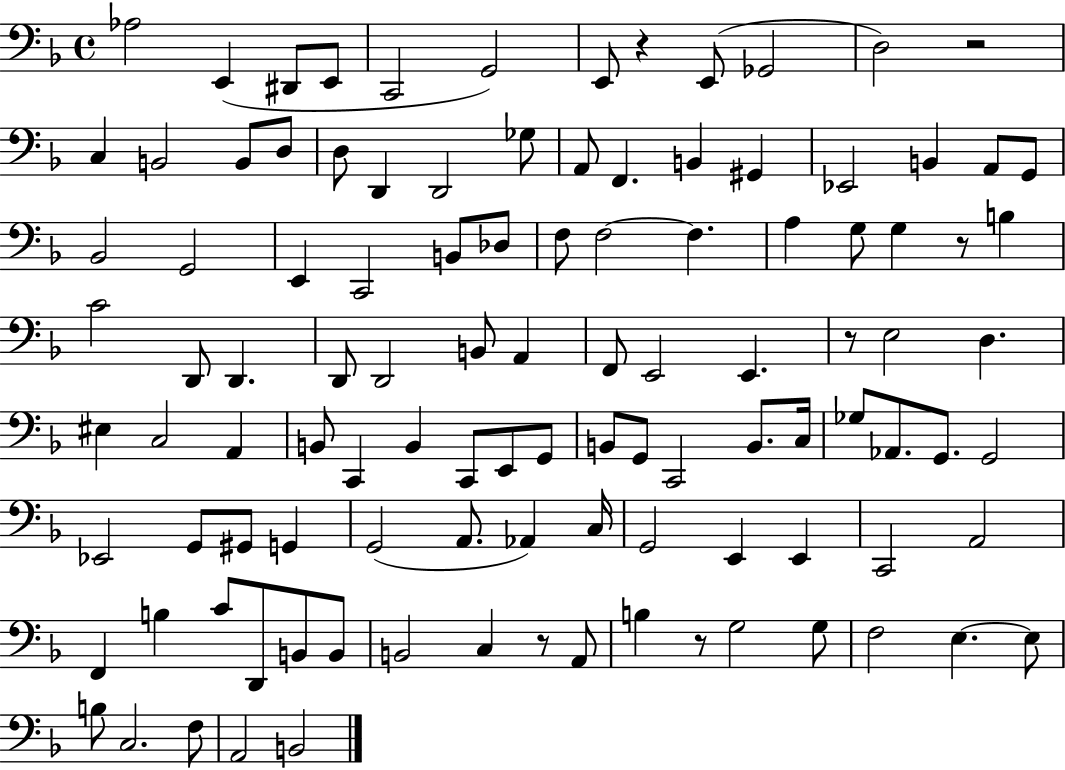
{
  \clef bass
  \time 4/4
  \defaultTimeSignature
  \key f \major
  aes2 e,4( dis,8 e,8 | c,2 g,2) | e,8 r4 e,8( ges,2 | d2) r2 | \break c4 b,2 b,8 d8 | d8 d,4 d,2 ges8 | a,8 f,4. b,4 gis,4 | ees,2 b,4 a,8 g,8 | \break bes,2 g,2 | e,4 c,2 b,8 des8 | f8 f2~ f4. | a4 g8 g4 r8 b4 | \break c'2 d,8 d,4. | d,8 d,2 b,8 a,4 | f,8 e,2 e,4. | r8 e2 d4. | \break eis4 c2 a,4 | b,8 c,4 b,4 c,8 e,8 g,8 | b,8 g,8 c,2 b,8. c16 | ges8 aes,8. g,8. g,2 | \break ees,2 g,8 gis,8 g,4 | g,2( a,8. aes,4) c16 | g,2 e,4 e,4 | c,2 a,2 | \break f,4 b4 c'8 d,8 b,8 b,8 | b,2 c4 r8 a,8 | b4 r8 g2 g8 | f2 e4.~ e8 | \break b8 c2. f8 | a,2 b,2 | \bar "|."
}